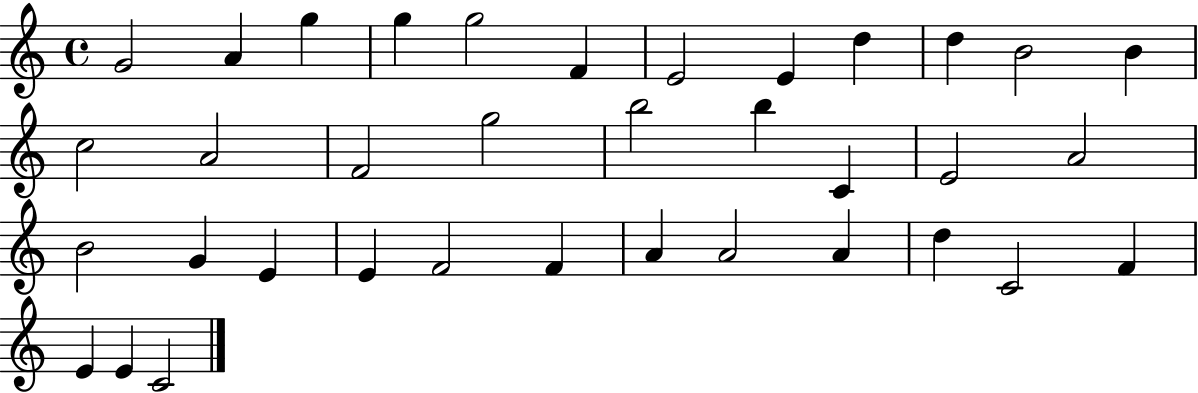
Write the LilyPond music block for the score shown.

{
  \clef treble
  \time 4/4
  \defaultTimeSignature
  \key c \major
  g'2 a'4 g''4 | g''4 g''2 f'4 | e'2 e'4 d''4 | d''4 b'2 b'4 | \break c''2 a'2 | f'2 g''2 | b''2 b''4 c'4 | e'2 a'2 | \break b'2 g'4 e'4 | e'4 f'2 f'4 | a'4 a'2 a'4 | d''4 c'2 f'4 | \break e'4 e'4 c'2 | \bar "|."
}